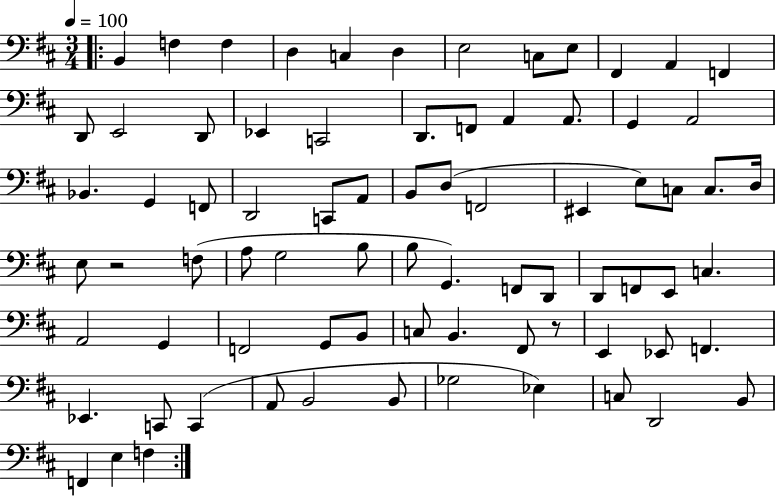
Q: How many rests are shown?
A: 2